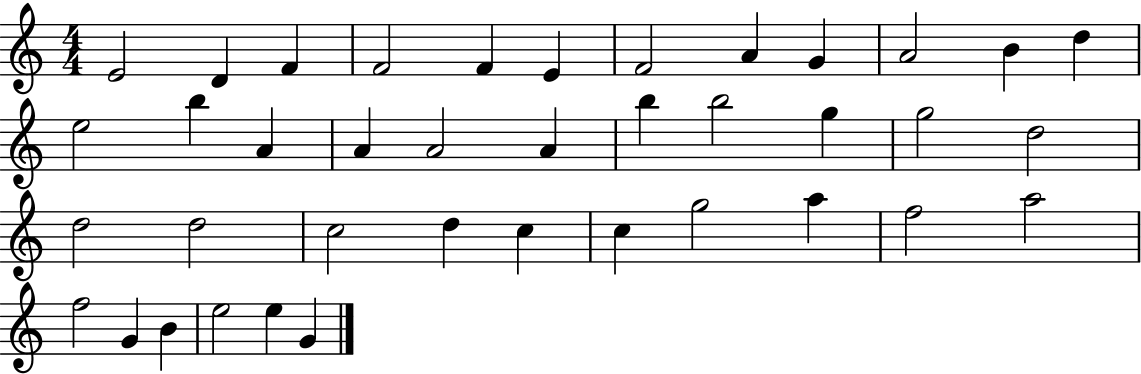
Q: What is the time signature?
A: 4/4